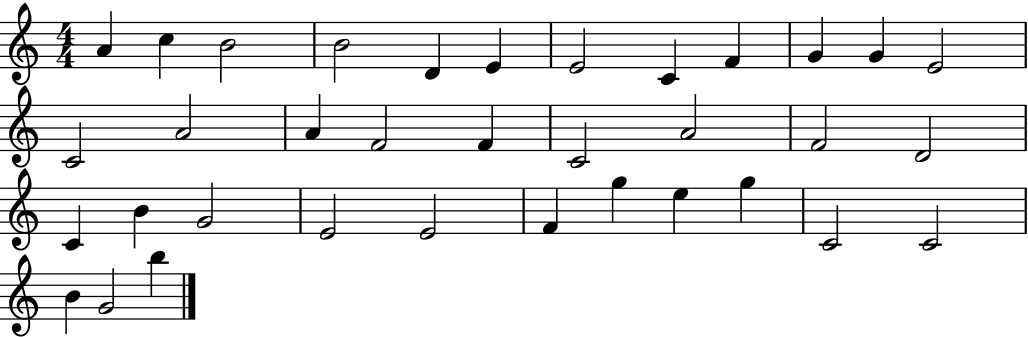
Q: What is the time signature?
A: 4/4